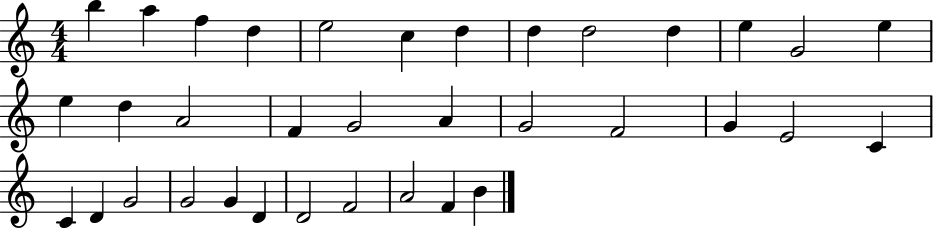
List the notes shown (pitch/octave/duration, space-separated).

B5/q A5/q F5/q D5/q E5/h C5/q D5/q D5/q D5/h D5/q E5/q G4/h E5/q E5/q D5/q A4/h F4/q G4/h A4/q G4/h F4/h G4/q E4/h C4/q C4/q D4/q G4/h G4/h G4/q D4/q D4/h F4/h A4/h F4/q B4/q